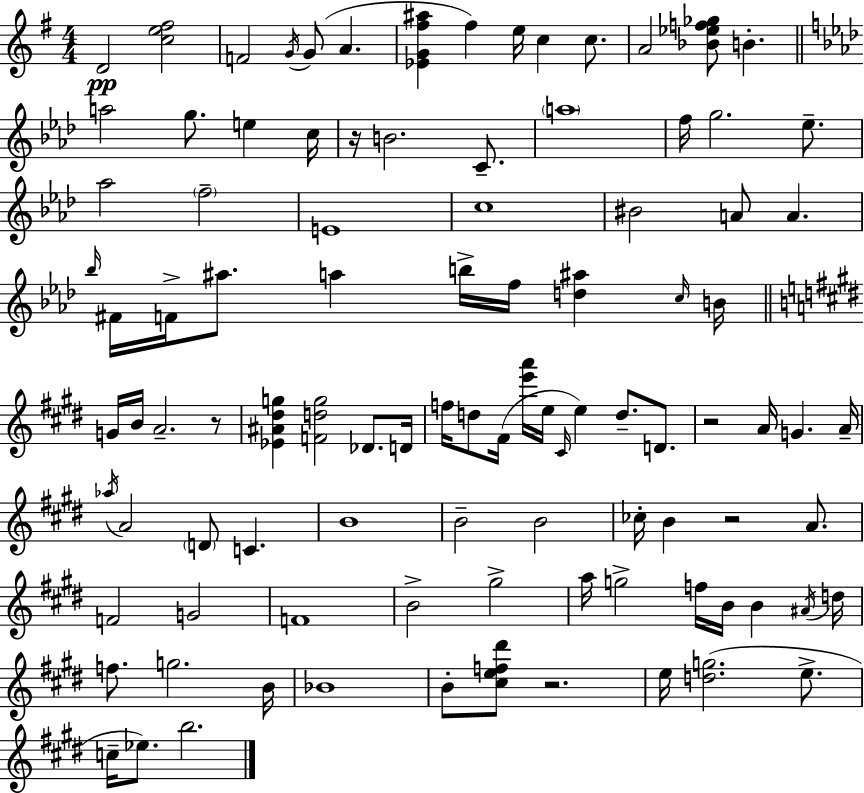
{
  \clef treble
  \numericTimeSignature
  \time 4/4
  \key e \minor
  d'2\pp <c'' e'' fis''>2 | f'2 \acciaccatura { g'16 }( g'8 a'4. | <ees' g' fis'' ais''>4 fis''4) e''16 c''4 c''8. | a'2 <bes' ees'' f'' ges''>8 b'4.-. | \break \bar "||" \break \key aes \major a''2 g''8. e''4 c''16 | r16 b'2. c'8.-- | \parenthesize a''1 | f''16 g''2. ees''8.-- | \break aes''2 \parenthesize f''2-- | e'1 | c''1 | bis'2 a'8 a'4. | \break \grace { bes''16 } fis'16 f'16-> ais''8. a''4 b''16-> f''16 <d'' ais''>4 \grace { c''16 } b'16 | \bar "||" \break \key e \major g'16 b'16 a'2.-- r8 | <ees' ais' dis'' g''>4 <f' d'' g''>2 des'8. d'16 | f''16 d''8 fis'16( <e''' a'''>16 e''16 \grace { cis'16 }) e''4 d''8.-- d'8. | r2 a'16 g'4. a'16-- | \break \acciaccatura { aes''16 } a'2 \parenthesize d'8 c'4. | b'1 | b'2-- b'2 | ces''16-. b'4 r2 a'8. | \break f'2 g'2 | f'1 | b'2-> gis''2-> | a''16 g''2-> f''16 b'16 b'4 \acciaccatura { ais'16 } d''16 | \break f''8. g''2. b'16 | bes'1 | b'8-. <cis'' e'' f'' dis'''>8 r2. | e''16 <d'' g''>2.( e''8.-> | \break c''16-- ees''8.) b''2. | \bar "|."
}